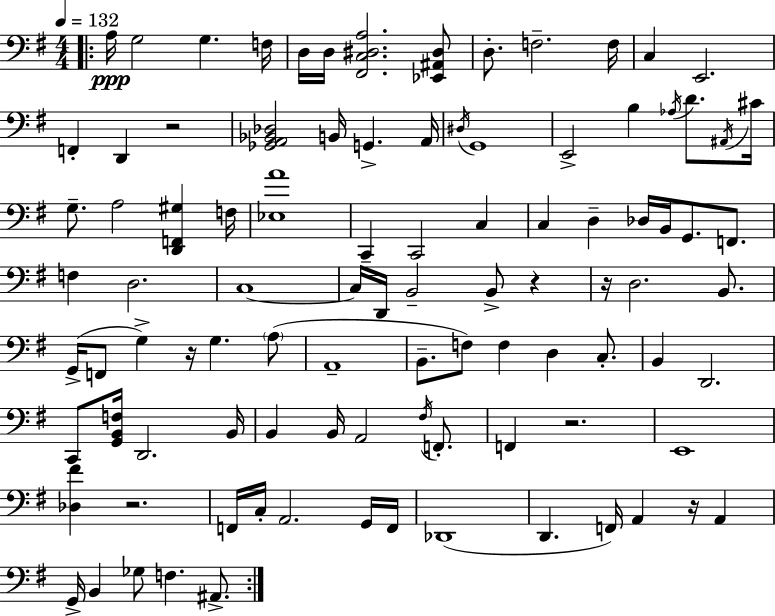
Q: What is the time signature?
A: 4/4